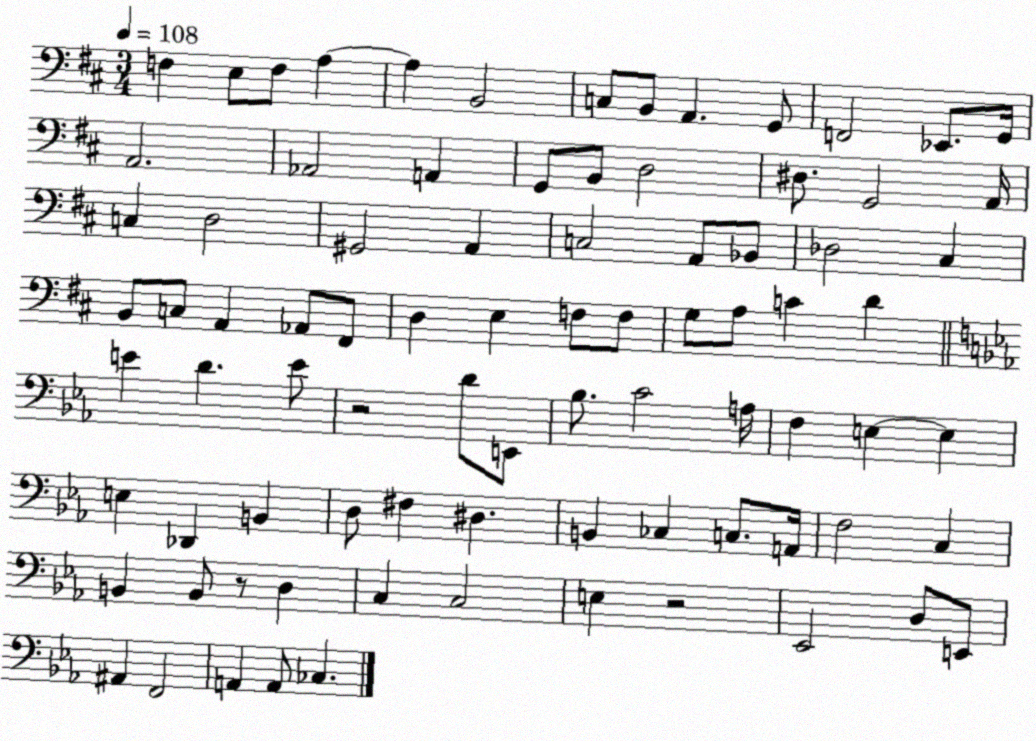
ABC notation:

X:1
T:
M:3/4
L:1/8
Q:1/4=108
K:D clef=bass
=F,2 E, =F, A,2- | A,2 B,,4 | =C, B,, A,,3 G,, | =F,,4 _E,,3/2 G,,/2 |
A,,6 | _A,,4 =A,,2 | G,, B,, D,4 | ^D,3/2 G,,4 A,,/2 |
=C,2 D,4 | ^G,,4 A,,2 | =C,4 A,, _B,, | _D,4 C,2 |
B,, =C, A,,2 _A,, F,, | D,2 E,2 =F, =F, | G, A, =C2 D2 ||
K:Cm clef=bass
=E2 D3 =E | z4 D =E,, | B,3/2 C4 =A,/2 | F,2 =E,2- =E,2 |
=E,2 _D,,2 =B,,2 | D, ^F,2 ^D,3 | =B,,2 _C,2 =C,3/2 =A,,/2 | F,4 C,2 |
=B,,2 =B,, z D,2 | C,2 C,4 | =E,2 z4 | E,,4 D, =E,, |
^A,,2 F,,4 | =A,,2 =A,, _C,3 |]